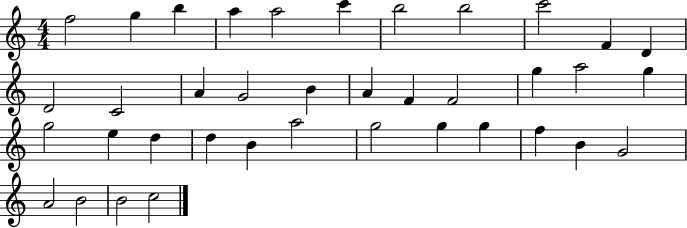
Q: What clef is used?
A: treble